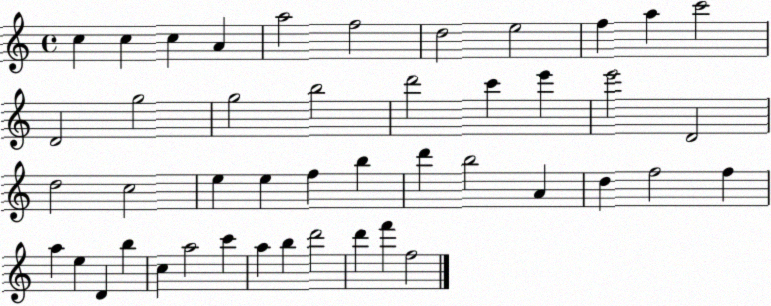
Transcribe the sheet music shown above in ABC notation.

X:1
T:
M:C
L:1/8
K:C
c2 c2 c2 A2 | a4 f4 | d4 e4 | f2 a2 c'4 |
D4 g4 | g4 b4 | d'4 c'2 e'2 | e'4 D4 |
d4 c4 | e2 e2 f2 b2 | d'2 b4 A2 | d2 f4 f2 |
a2 e2 D2 b2 | c2 a4 c'2 | a2 b2 d'4 | d'2 f'2 f4 |]